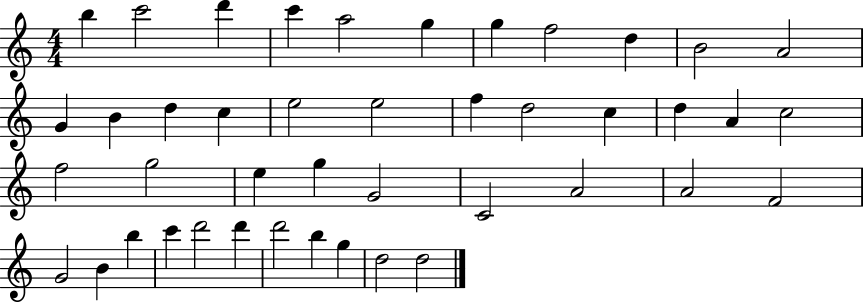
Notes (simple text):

B5/q C6/h D6/q C6/q A5/h G5/q G5/q F5/h D5/q B4/h A4/h G4/q B4/q D5/q C5/q E5/h E5/h F5/q D5/h C5/q D5/q A4/q C5/h F5/h G5/h E5/q G5/q G4/h C4/h A4/h A4/h F4/h G4/h B4/q B5/q C6/q D6/h D6/q D6/h B5/q G5/q D5/h D5/h